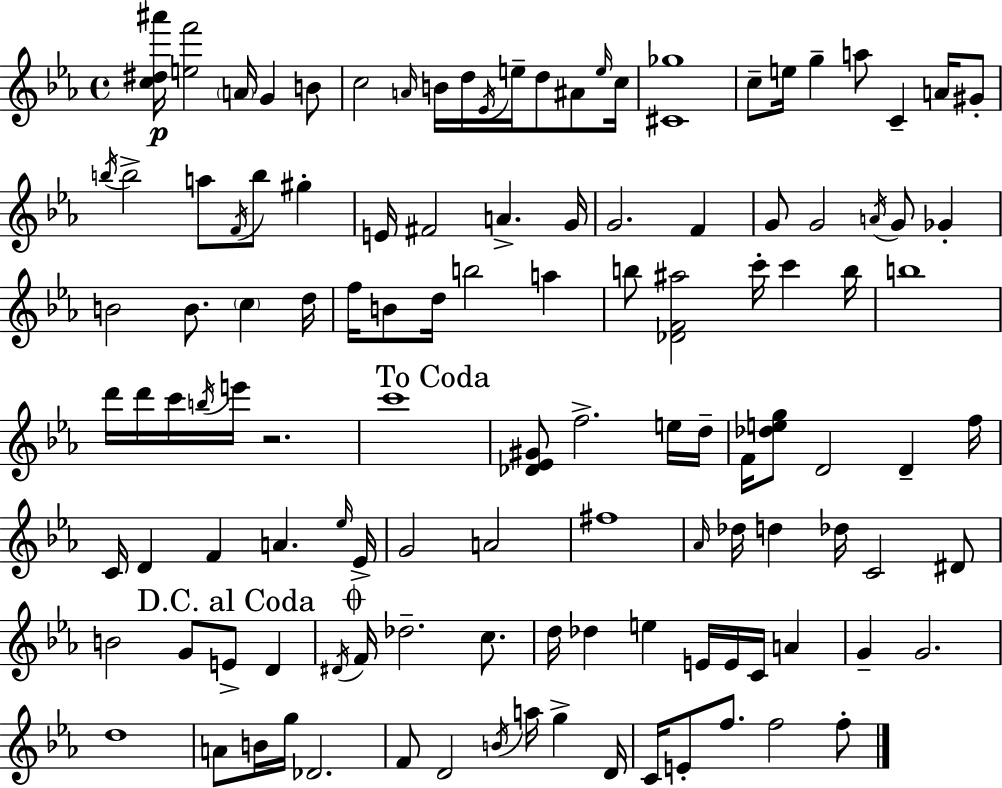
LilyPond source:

{
  \clef treble
  \time 4/4
  \defaultTimeSignature
  \key ees \major
  <c'' dis'' ais'''>16\p <e'' f'''>2 \parenthesize a'16 g'4 b'8 | c''2 \grace { a'16 } b'16 d''16 \acciaccatura { ees'16 } e''16-- d''8 ais'8 \grace { e''16 } c''16 | <cis' ges''>1 | c''8-- e''16 g''4-- a''8 c'4-- a'16 gis'8-. | \break \acciaccatura { b''16 } b''2-> a''8 \acciaccatura { f'16 } b''8 gis''4-. | e'16 fis'2 a'4.-> g'16 | g'2. f'4 | g'8 g'2 \acciaccatura { a'16 } g'8 ges'4-. | \break b'2 b'8. \parenthesize c''4 d''16 | f''16 b'8 d''16 b''2 a''4 | b''8 <des' f' ais''>2 c'''16-. c'''4 b''16 | b''1 | \break d'''16 d'''16 c'''16 \acciaccatura { b''16 } e'''16 r2. | c'''1 | \once \override Score.RehearsalMark.break-visibility = #begin-of-line-invisible \once \override Score.RehearsalMark.self-alignment-X = #RIGHT \mark "To Coda" <des' ees' gis'>8 f''2.-> e''16 d''16-- | f'16 <des'' e'' g''>8 d'2 d'4-- f''16 | \break c'16 d'4 f'4 a'4. \grace { ees''16 } ees'16-> | g'2 a'2 | fis''1 | \grace { aes'16 } des''16 d''4 des''16 c'2 dis'8 | \break b'2 g'8 e'8-> d'4 | \once \override Score.RehearsalMark.break-visibility = #begin-of-line-invisible \once \override Score.RehearsalMark.self-alignment-X = #RIGHT \mark "D.C. al Coda" \acciaccatura { dis'16 } <>^\markup { \musicglyph "scripts.coda" } f'16 des''2.-- c''8. | d''16 des''4 e''4 e'16 e'16 c'16 a'4 | g'4-- g'2. | \break d''1 | a'8 b'16 g''16 des'2. | f'8 d'2 \acciaccatura { b'16 } a''16 g''4-> d'16 | c'16 e'8-. f''8. f''2 f''8-. | \break \bar "|."
}